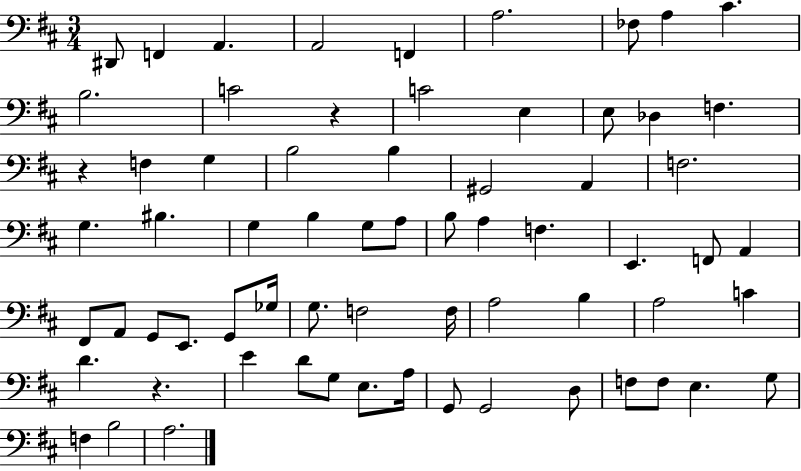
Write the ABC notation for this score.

X:1
T:
M:3/4
L:1/8
K:D clef=bass
^D,, =F,,2 A,,3 | A,,4 =F,,2 | A,6 | _F, A,2 C3 |
B,6 | =C4 z2 | =C4 E,2 | E, _D,2 =F,3 |
z2 =F,2 G,2 | B,4 B,2 | ^G,,4 A,,2 | =F,6 |
G,3 ^B,3 | G,2 B,2 G, A, | B, A,2 =F,3 | E,,3 =F,, A,,2 |
F,, A,, G,, E,,3/2 G,, _G,/2 | G,3/2 =F,4 =F,/2 | A,4 B,2 | A,4 =C2 |
D3 z3 | E2 D G, E,3/2 A,/2 | G,, G,,4 D, | =F, =F, E,3 G, |
=F,2 B,4 | A,6 |]